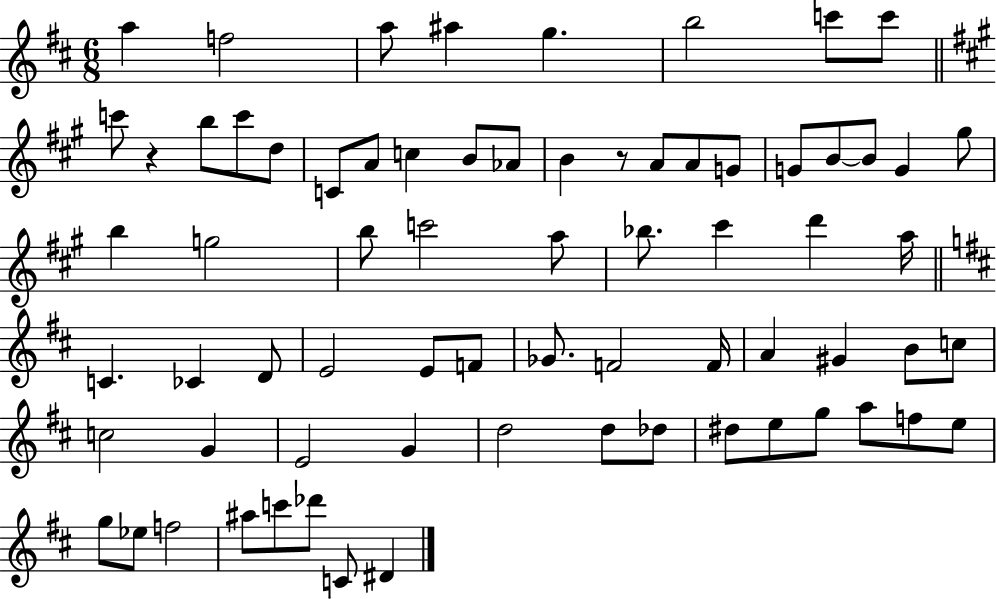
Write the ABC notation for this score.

X:1
T:
M:6/8
L:1/8
K:D
a2 =f4 | a ^a2 g3 | b4 =c' =c' ||
K:A
=c' z2 b =c' d | =C A =c2 B _A | B2 z A A =G | =G B- B =G2 ^g |
b2 =g4 | b =c'4 a | _b3/2 c'2 d'2 a/2 ||
K:Bm
=C3 _C2 D | E4 E =F | _G3/2 =F4 =F/2 | A2 ^G2 B =c |
=c4 G2 | E4 G2 | d4 d _d | ^d e g a =f e |
g _e =f4 | ^a =c' _d' =C ^D2 |]